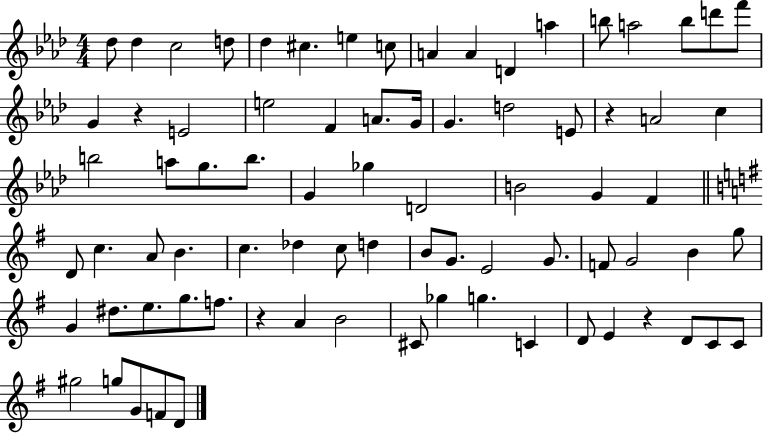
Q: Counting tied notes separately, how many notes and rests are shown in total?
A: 79